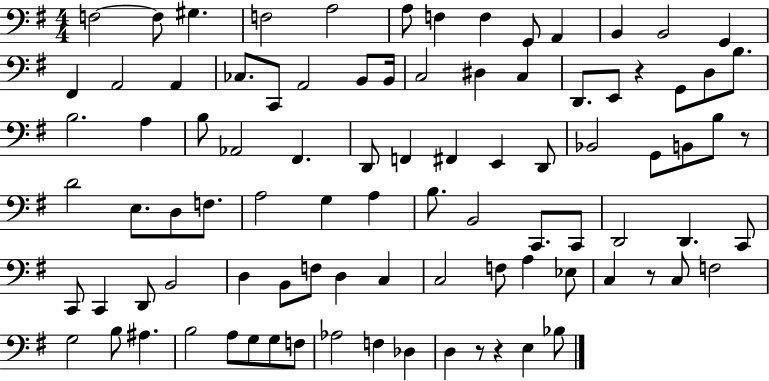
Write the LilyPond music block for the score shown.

{
  \clef bass
  \numericTimeSignature
  \time 4/4
  \key g \major
  f2~ f8 gis4. | f2 a2 | a8 f4 f4 g,8 a,4 | b,4 b,2 g,4 | \break fis,4 a,2 a,4 | ces8. c,8 a,2 b,8 b,16 | c2 dis4 c4 | d,8. e,8 r4 g,8 d8 b8. | \break b2. a4 | b8 aes,2 fis,4. | d,8 f,4 fis,4 e,4 d,8 | bes,2 g,8 b,8 b8 r8 | \break d'2 e8. d8 f8. | a2 g4 a4 | b8. b,2 c,8. c,8 | d,2 d,4. c,8 | \break c,8 c,4 d,8 b,2 | d4 b,8 f8 d4 c4 | c2 f8 a4 ees8 | c4 r8 c8 f2 | \break g2 b8 ais4. | b2 a8 g8 g8 f8 | aes2 f4 des4 | d4 r8 r4 e4 bes8 | \break \bar "|."
}